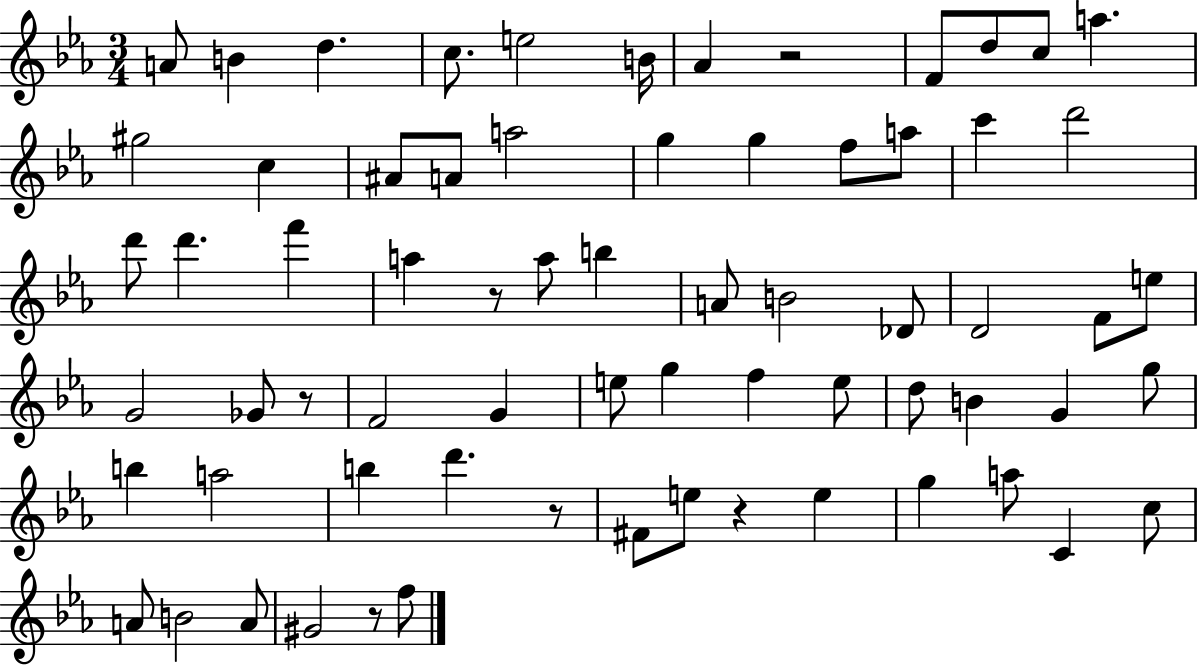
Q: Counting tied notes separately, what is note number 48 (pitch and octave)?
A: A5